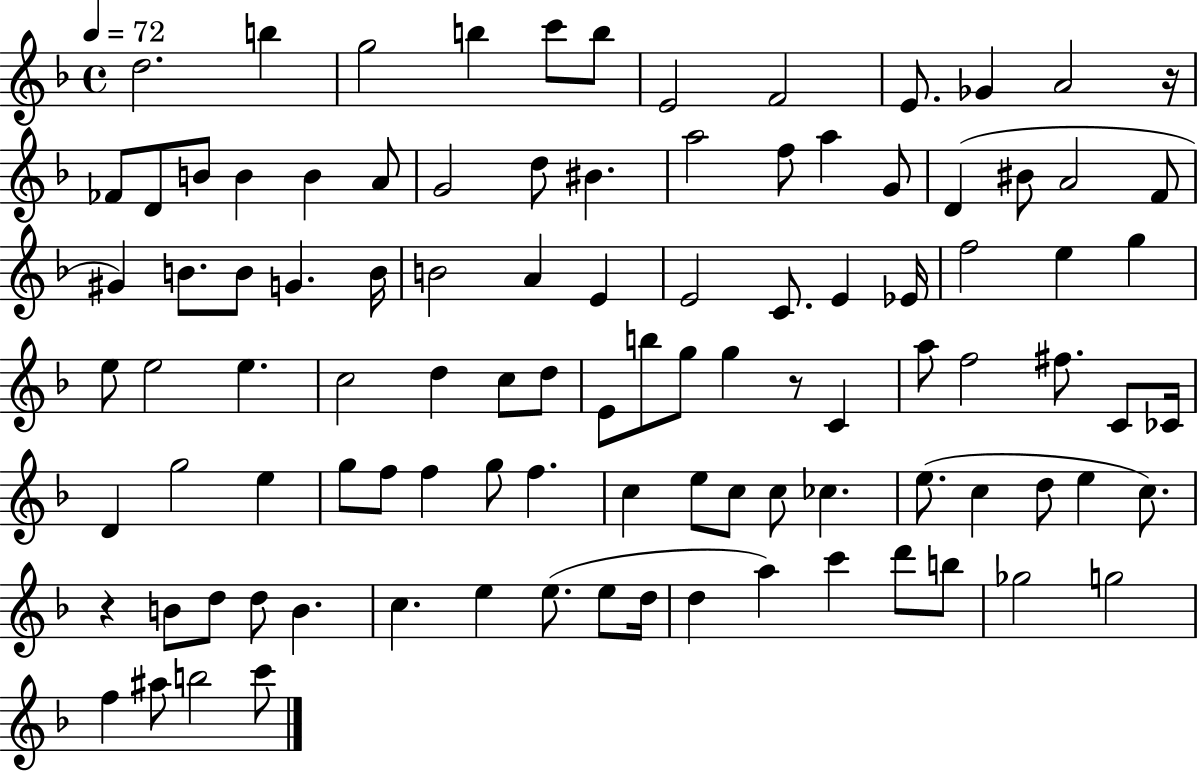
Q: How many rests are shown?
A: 3